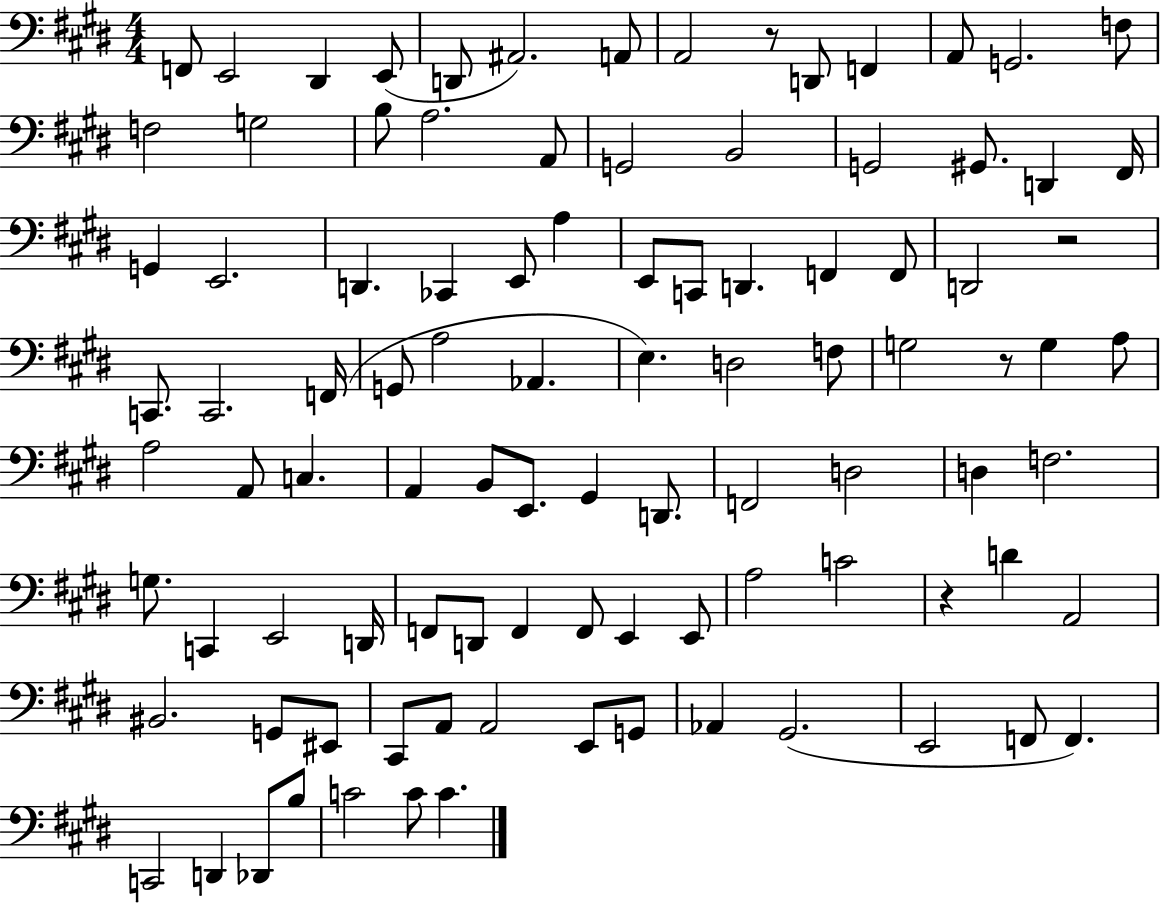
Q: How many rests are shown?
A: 4